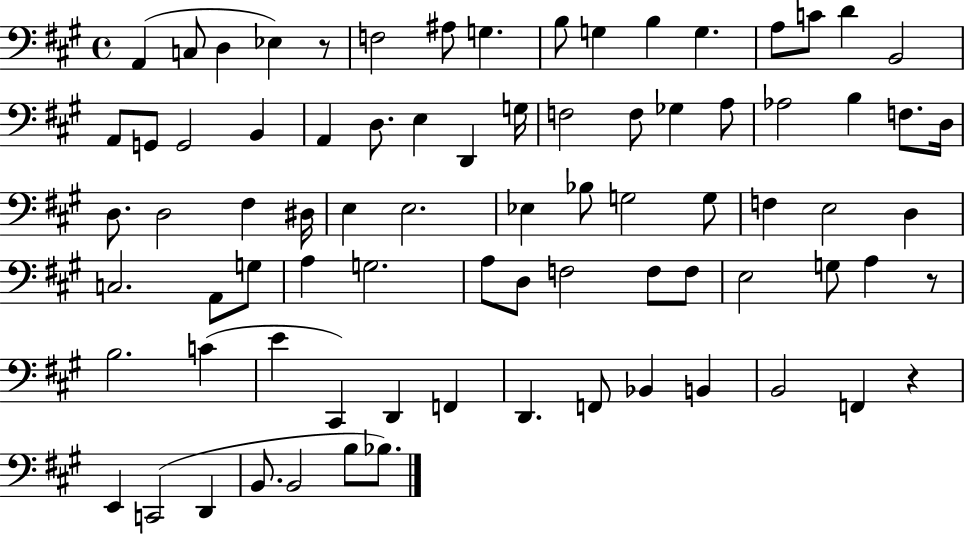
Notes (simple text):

A2/q C3/e D3/q Eb3/q R/e F3/h A#3/e G3/q. B3/e G3/q B3/q G3/q. A3/e C4/e D4/q B2/h A2/e G2/e G2/h B2/q A2/q D3/e. E3/q D2/q G3/s F3/h F3/e Gb3/q A3/e Ab3/h B3/q F3/e. D3/s D3/e. D3/h F#3/q D#3/s E3/q E3/h. Eb3/q Bb3/e G3/h G3/e F3/q E3/h D3/q C3/h. A2/e G3/e A3/q G3/h. A3/e D3/e F3/h F3/e F3/e E3/h G3/e A3/q R/e B3/h. C4/q E4/q C#2/q D2/q F2/q D2/q. F2/e Bb2/q B2/q B2/h F2/q R/q E2/q C2/h D2/q B2/e. B2/h B3/e Bb3/e.